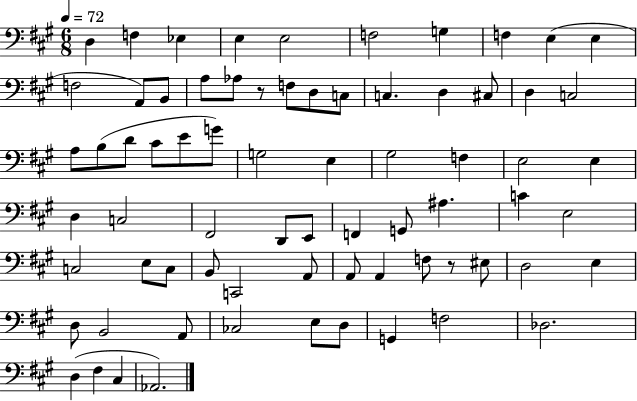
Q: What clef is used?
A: bass